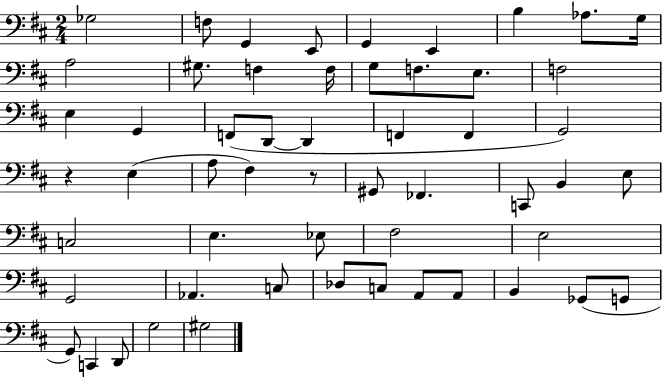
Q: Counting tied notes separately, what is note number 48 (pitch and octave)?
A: G2